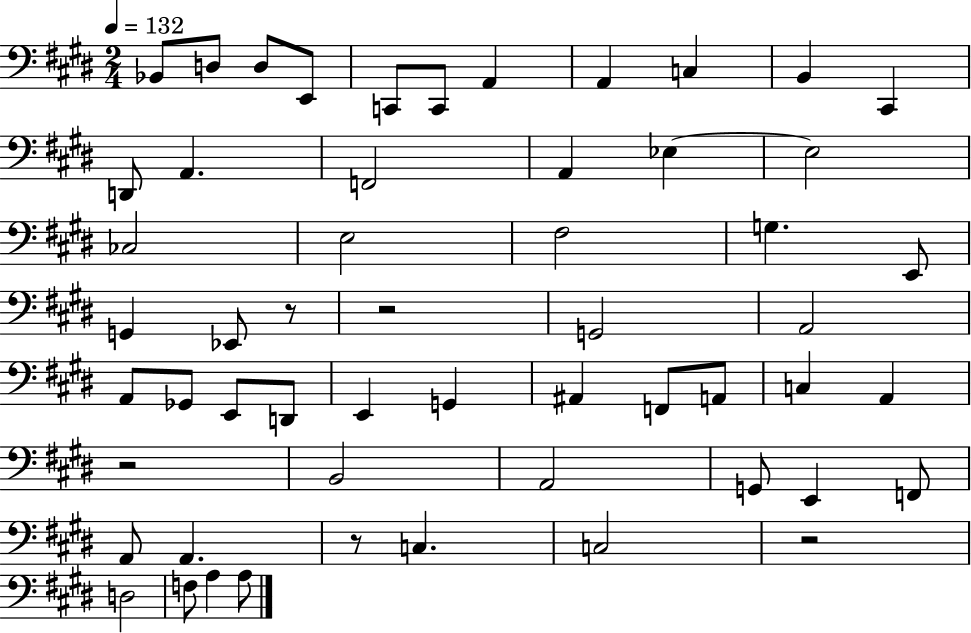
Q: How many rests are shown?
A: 5